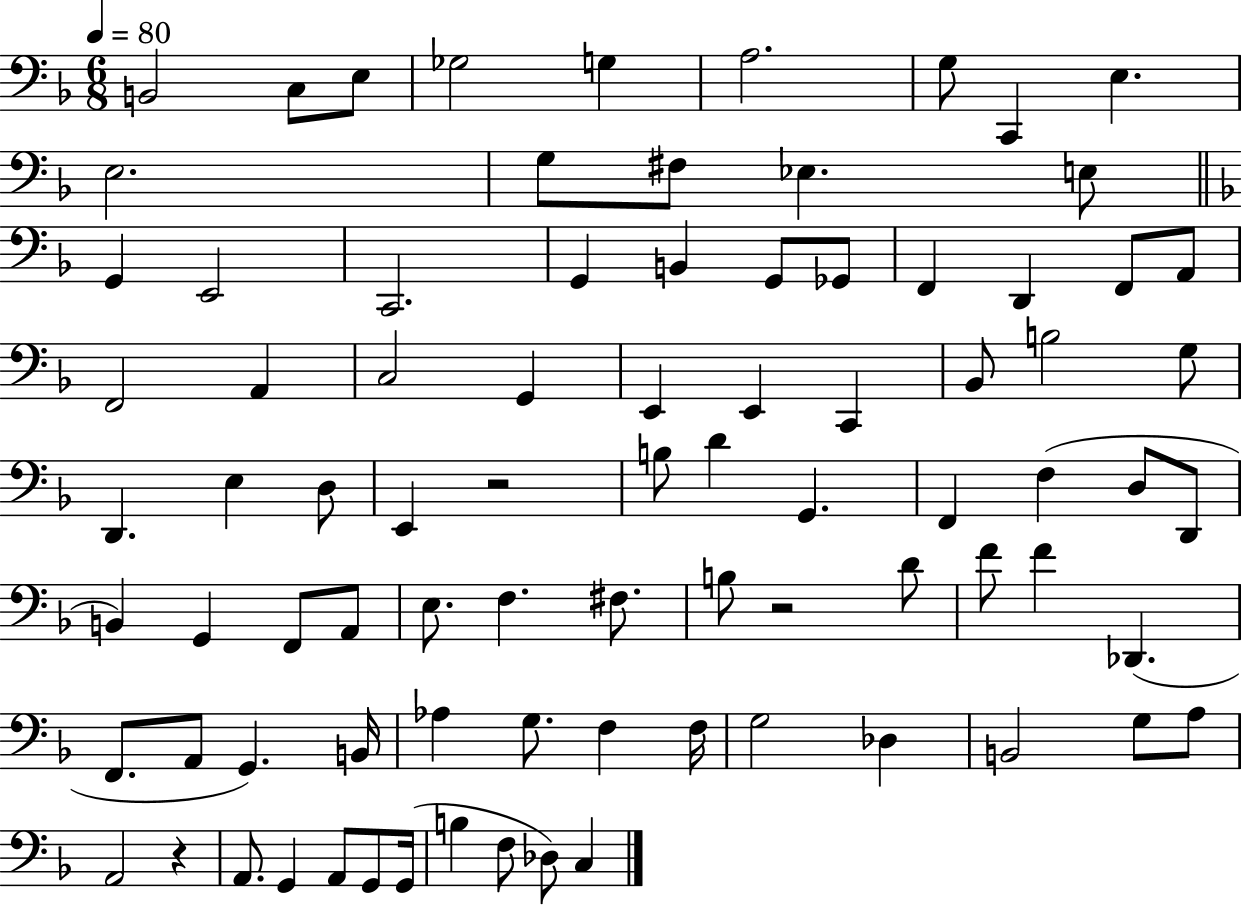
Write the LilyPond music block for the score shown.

{
  \clef bass
  \numericTimeSignature
  \time 6/8
  \key f \major
  \tempo 4 = 80
  b,2 c8 e8 | ges2 g4 | a2. | g8 c,4 e4. | \break e2. | g8 fis8 ees4. e8 | \bar "||" \break \key f \major g,4 e,2 | c,2. | g,4 b,4 g,8 ges,8 | f,4 d,4 f,8 a,8 | \break f,2 a,4 | c2 g,4 | e,4 e,4 c,4 | bes,8 b2 g8 | \break d,4. e4 d8 | e,4 r2 | b8 d'4 g,4. | f,4 f4( d8 d,8 | \break b,4) g,4 f,8 a,8 | e8. f4. fis8. | b8 r2 d'8 | f'8 f'4 des,4.( | \break f,8. a,8 g,4.) b,16 | aes4 g8. f4 f16 | g2 des4 | b,2 g8 a8 | \break a,2 r4 | a,8. g,4 a,8 g,8 g,16( | b4 f8 des8) c4 | \bar "|."
}